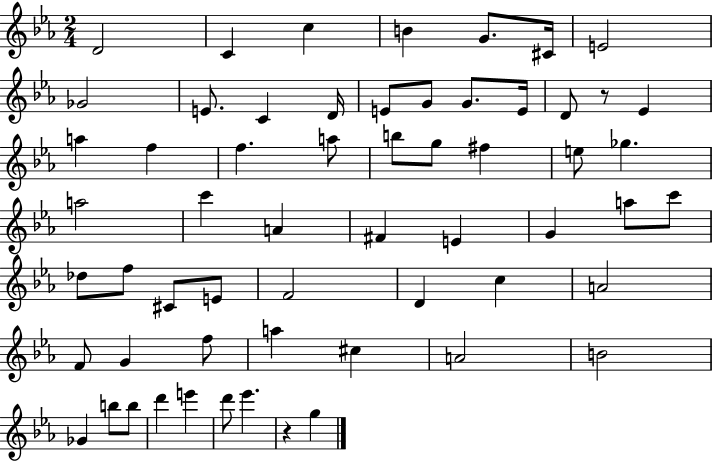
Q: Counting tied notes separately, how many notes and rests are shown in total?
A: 59